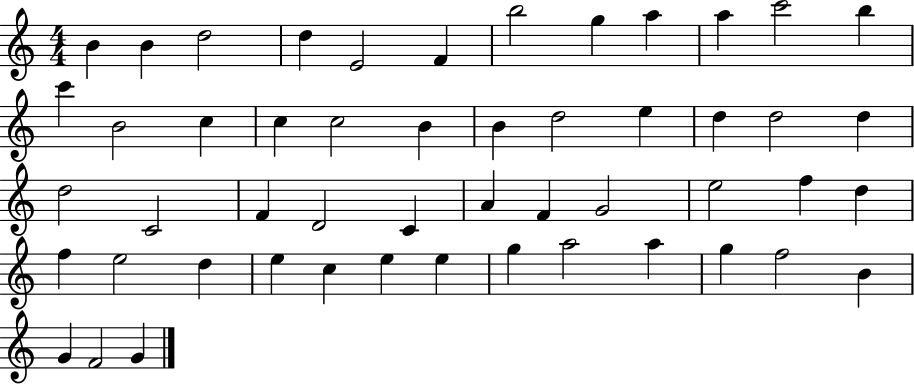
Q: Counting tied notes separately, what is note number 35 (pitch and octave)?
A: D5